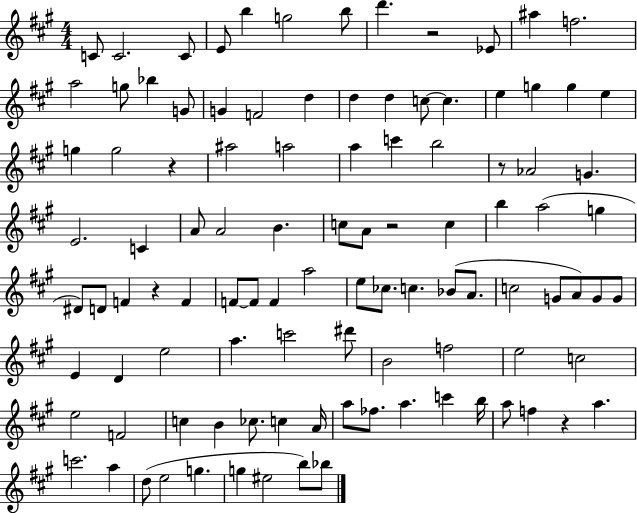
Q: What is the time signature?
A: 4/4